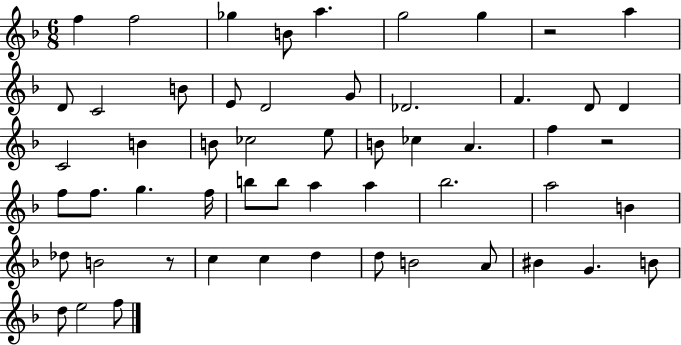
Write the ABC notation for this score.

X:1
T:
M:6/8
L:1/8
K:F
f2 f4 | _g2 =B a3 | g4 g2 | z4 a2 |
D C4 =B | E D4 G | _D6 | F3 D D2 |
C4 =B2 | =B _c4 e | =B _c2 A3 | f2 z4 |
f f3/2 g3 f/2 | =b =b a2 a2 | b6 | a4 =B2 |
_d =B4 z | c2 c2 d2 | d =B4 A | ^B2 G3 =B |
d e4 f |]